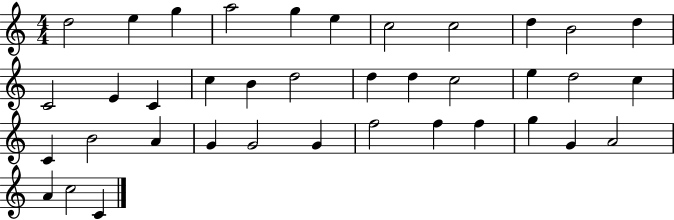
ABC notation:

X:1
T:
M:4/4
L:1/8
K:C
d4 e2 g2 | a4 g2 e2 | c4 c4 | d2 B4 d2 |
C4 E2 C2 | c2 B2 d4 | d2 d2 c4 | e2 d4 c2 |
C2 B4 A2 | G2 G4 G2 | f4 f2 f2 | g2 G2 A4 |
A2 c4 C2 |]